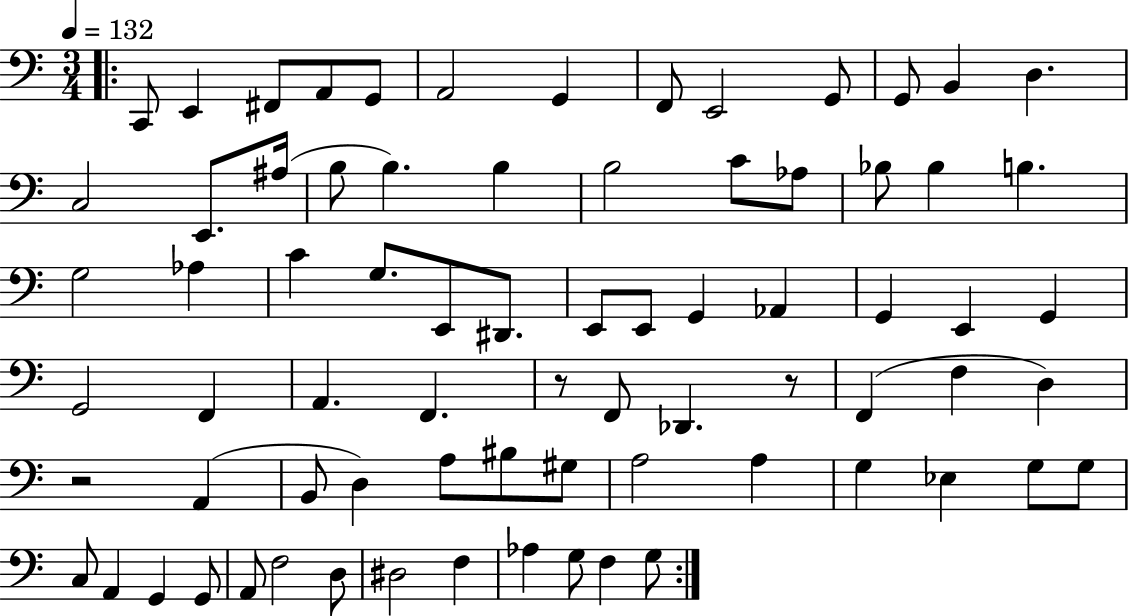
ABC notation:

X:1
T:
M:3/4
L:1/8
Q:1/4=132
K:C clef=bass
|: C,, E,,2 ^F,, A,, G,, | A,,4 G,,2 | F,, E,,4 G,, | G,, B,,2 D,3 |
C,4 E,,3/2 (^A,/2 | B, B,3) B,2 | B,4 C _A, | _B, _B,2 =B,3 |
G,4 _A,2 | C2 G,3/2 E,, ^D,,3/2 | E,, E,, G,,2 _A,,2 | G,,2 E,,2 G,,2 |
G,,4 F,,2 | A,,3 F,,3 | z F,, _D,,3 z | (F,,2 F,2 D,2) |
z4 (A,,2 | B,, D,2) A, ^B, ^G, | A,4 A,2 | G,2 _E,2 G, G, |
C, A,,2 G,,2 G,, | A,, F,4 D, | ^D,4 F,2 | _A,2 G, F,2 G, :|